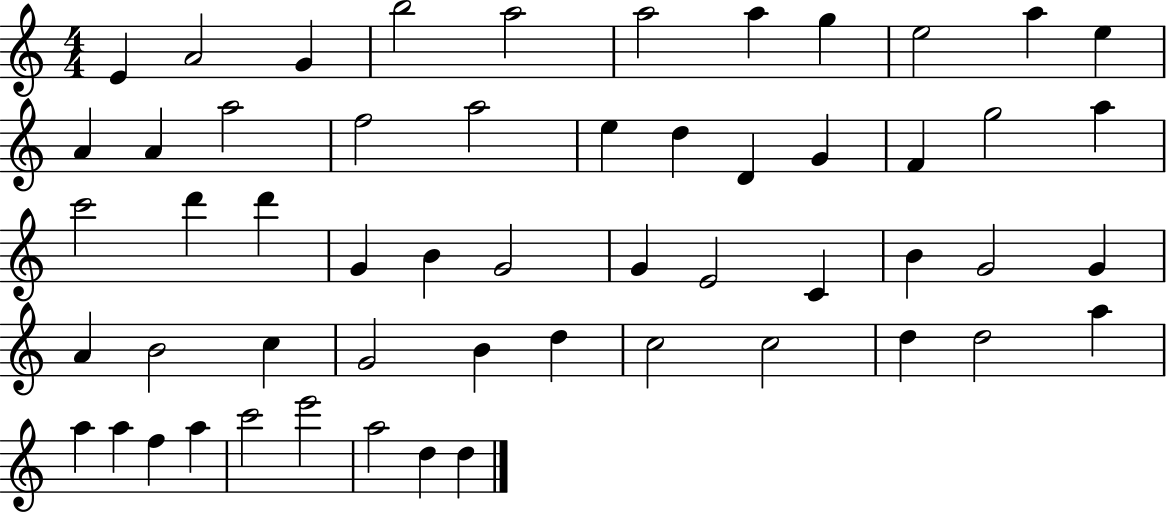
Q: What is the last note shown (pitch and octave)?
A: D5